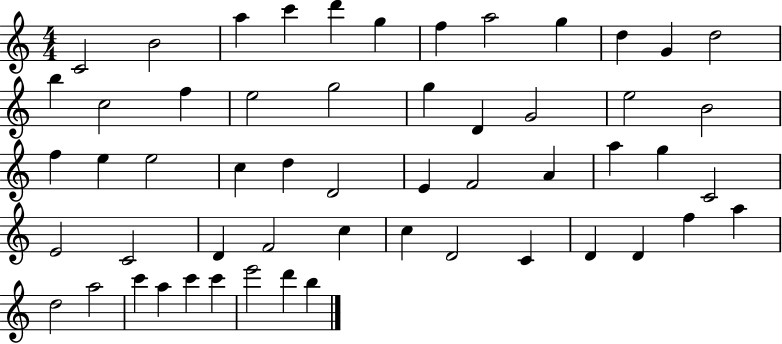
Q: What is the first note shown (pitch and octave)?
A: C4